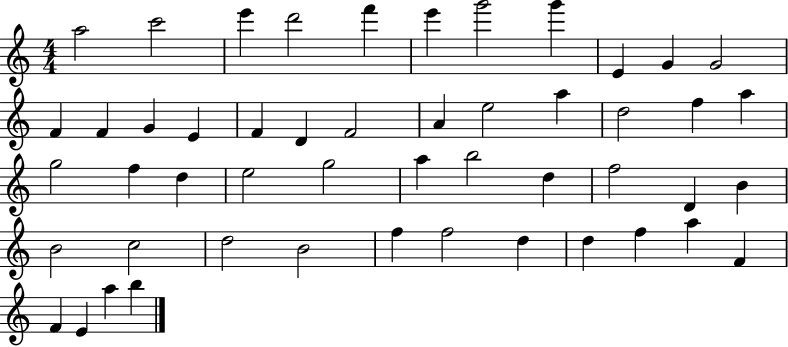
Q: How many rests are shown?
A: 0